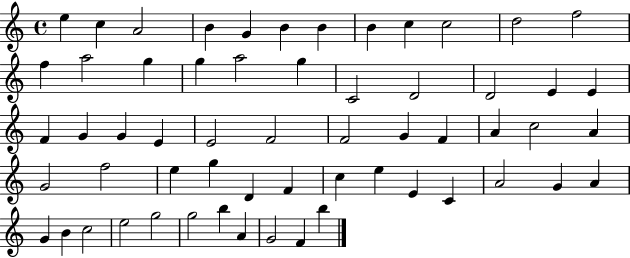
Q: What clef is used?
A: treble